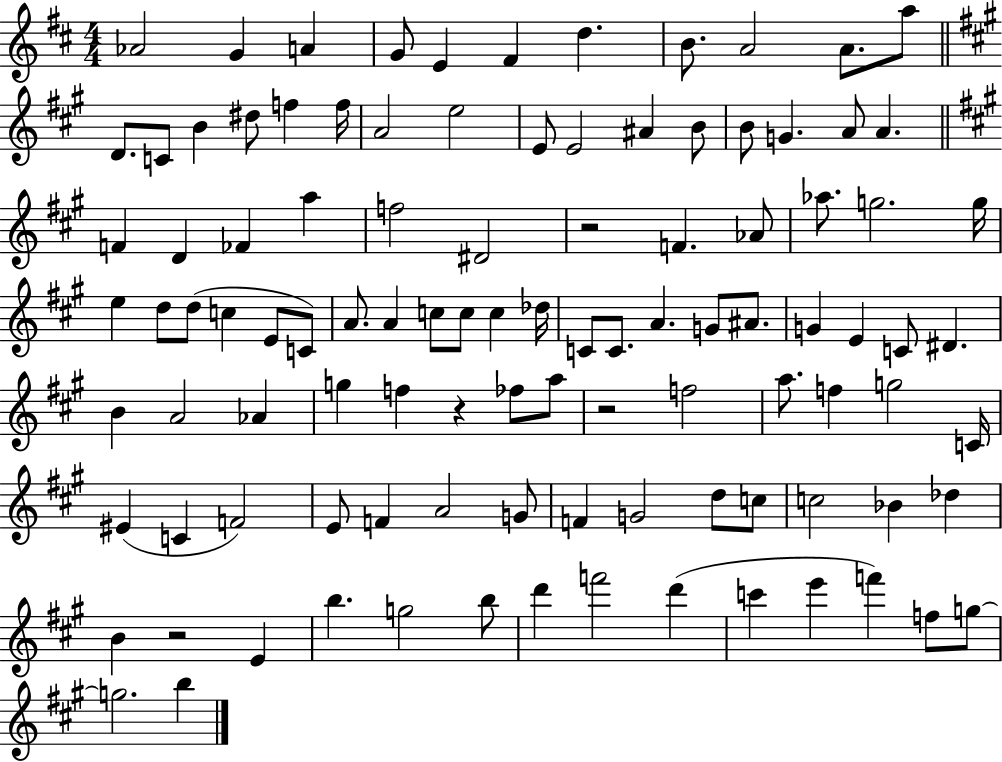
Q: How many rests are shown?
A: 4